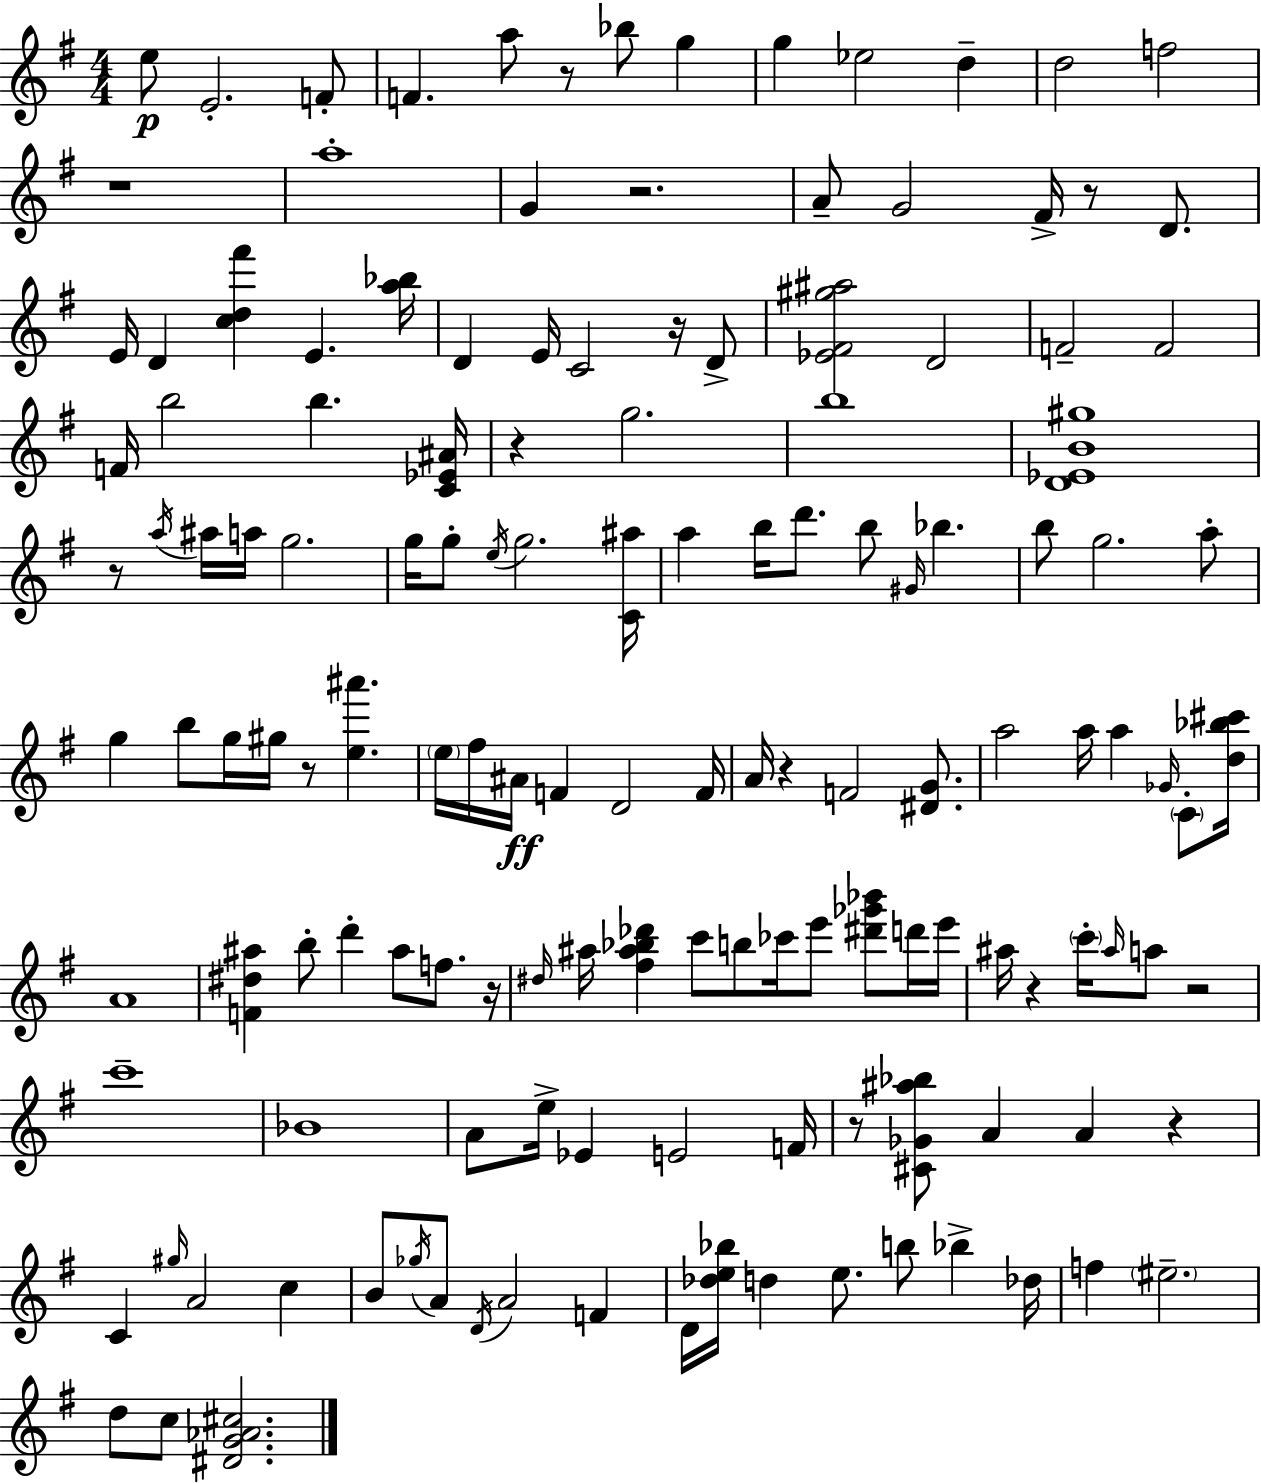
E5/e E4/h. F4/e F4/q. A5/e R/e Bb5/e G5/q G5/q Eb5/h D5/q D5/h F5/h R/w A5/w G4/q R/h. A4/e G4/h F#4/s R/e D4/e. E4/s D4/q [C5,D5,F#6]/q E4/q. [A5,Bb5]/s D4/q E4/s C4/h R/s D4/e [Eb4,F#4,G#5,A#5]/h D4/h F4/h F4/h F4/s B5/h B5/q. [C4,Eb4,A#4]/s R/q G5/h. B5/w [D4,Eb4,B4,G#5]/w R/e {A5/s} A#5/s A5/s G5/h. G5/s G5/e {E5/s} G5/h. [C4,A#5]/s A5/q B5/s D6/e. B5/e {G#4/s} Bb5/q. B5/e G5/h. A5/e G5/q B5/e G5/s G#5/s R/e [E5,A#6]/q. E5/s F#5/s A#4/s F4/q D4/h F4/s A4/s R/q F4/h [D#4,G4]/e. A5/h A5/s A5/q {Gb4/s} C4/e [D5,Bb5,C#6]/s A4/w [F4,D#5,A#5]/q B5/e D6/q A#5/e F5/e. R/s {D#5/s} A#5/s [F#5,A#5,Bb5,Db6]/q C6/e B5/e Cb6/s E6/e [D#6,Gb6,Bb6]/e D6/s E6/s A#5/s R/q C6/s {A#5/s} A5/e R/h C6/w Bb4/w A4/e E5/s Eb4/q E4/h F4/s R/e [C#4,Gb4,A#5,Bb5]/e A4/q A4/q R/q C4/q {G#5/s} A4/h C5/q B4/e {Gb5/s} A4/e {D4/s} A4/h F4/q D4/s [Db5,E5,Bb5]/s D5/q E5/e. B5/e Bb5/q Db5/s F5/q E#5/h. D5/e C5/e [D#4,G4,Ab4,C#5]/h.